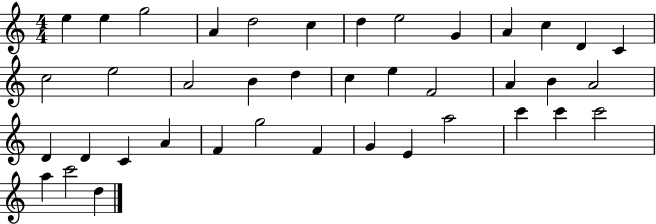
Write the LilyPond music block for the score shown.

{
  \clef treble
  \numericTimeSignature
  \time 4/4
  \key c \major
  e''4 e''4 g''2 | a'4 d''2 c''4 | d''4 e''2 g'4 | a'4 c''4 d'4 c'4 | \break c''2 e''2 | a'2 b'4 d''4 | c''4 e''4 f'2 | a'4 b'4 a'2 | \break d'4 d'4 c'4 a'4 | f'4 g''2 f'4 | g'4 e'4 a''2 | c'''4 c'''4 c'''2 | \break a''4 c'''2 d''4 | \bar "|."
}